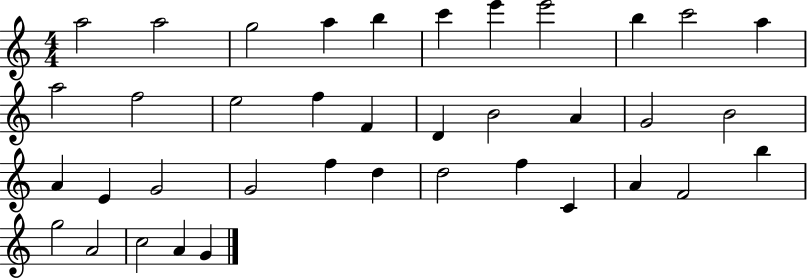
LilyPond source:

{
  \clef treble
  \numericTimeSignature
  \time 4/4
  \key c \major
  a''2 a''2 | g''2 a''4 b''4 | c'''4 e'''4 e'''2 | b''4 c'''2 a''4 | \break a''2 f''2 | e''2 f''4 f'4 | d'4 b'2 a'4 | g'2 b'2 | \break a'4 e'4 g'2 | g'2 f''4 d''4 | d''2 f''4 c'4 | a'4 f'2 b''4 | \break g''2 a'2 | c''2 a'4 g'4 | \bar "|."
}